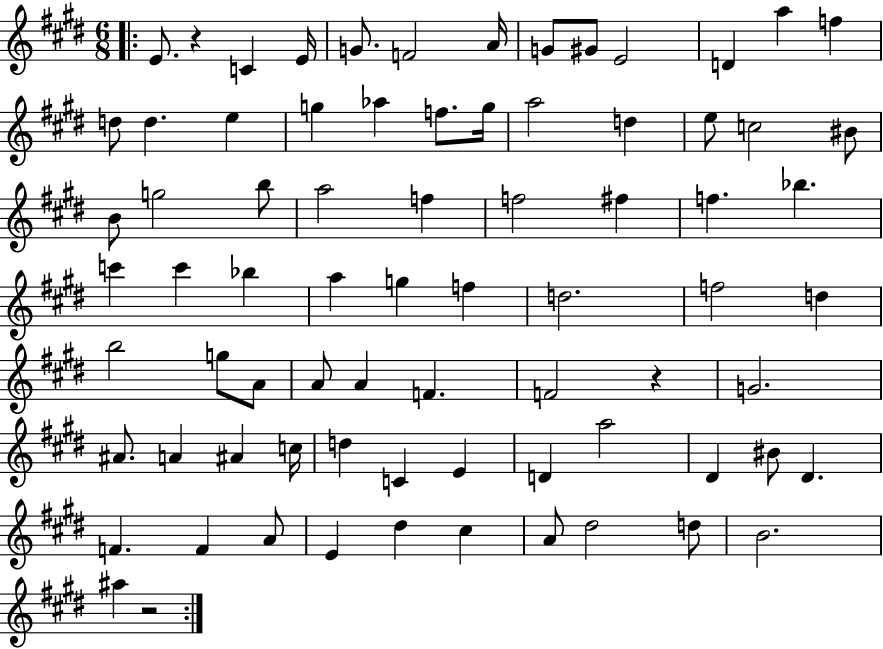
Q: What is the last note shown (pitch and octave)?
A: A#5